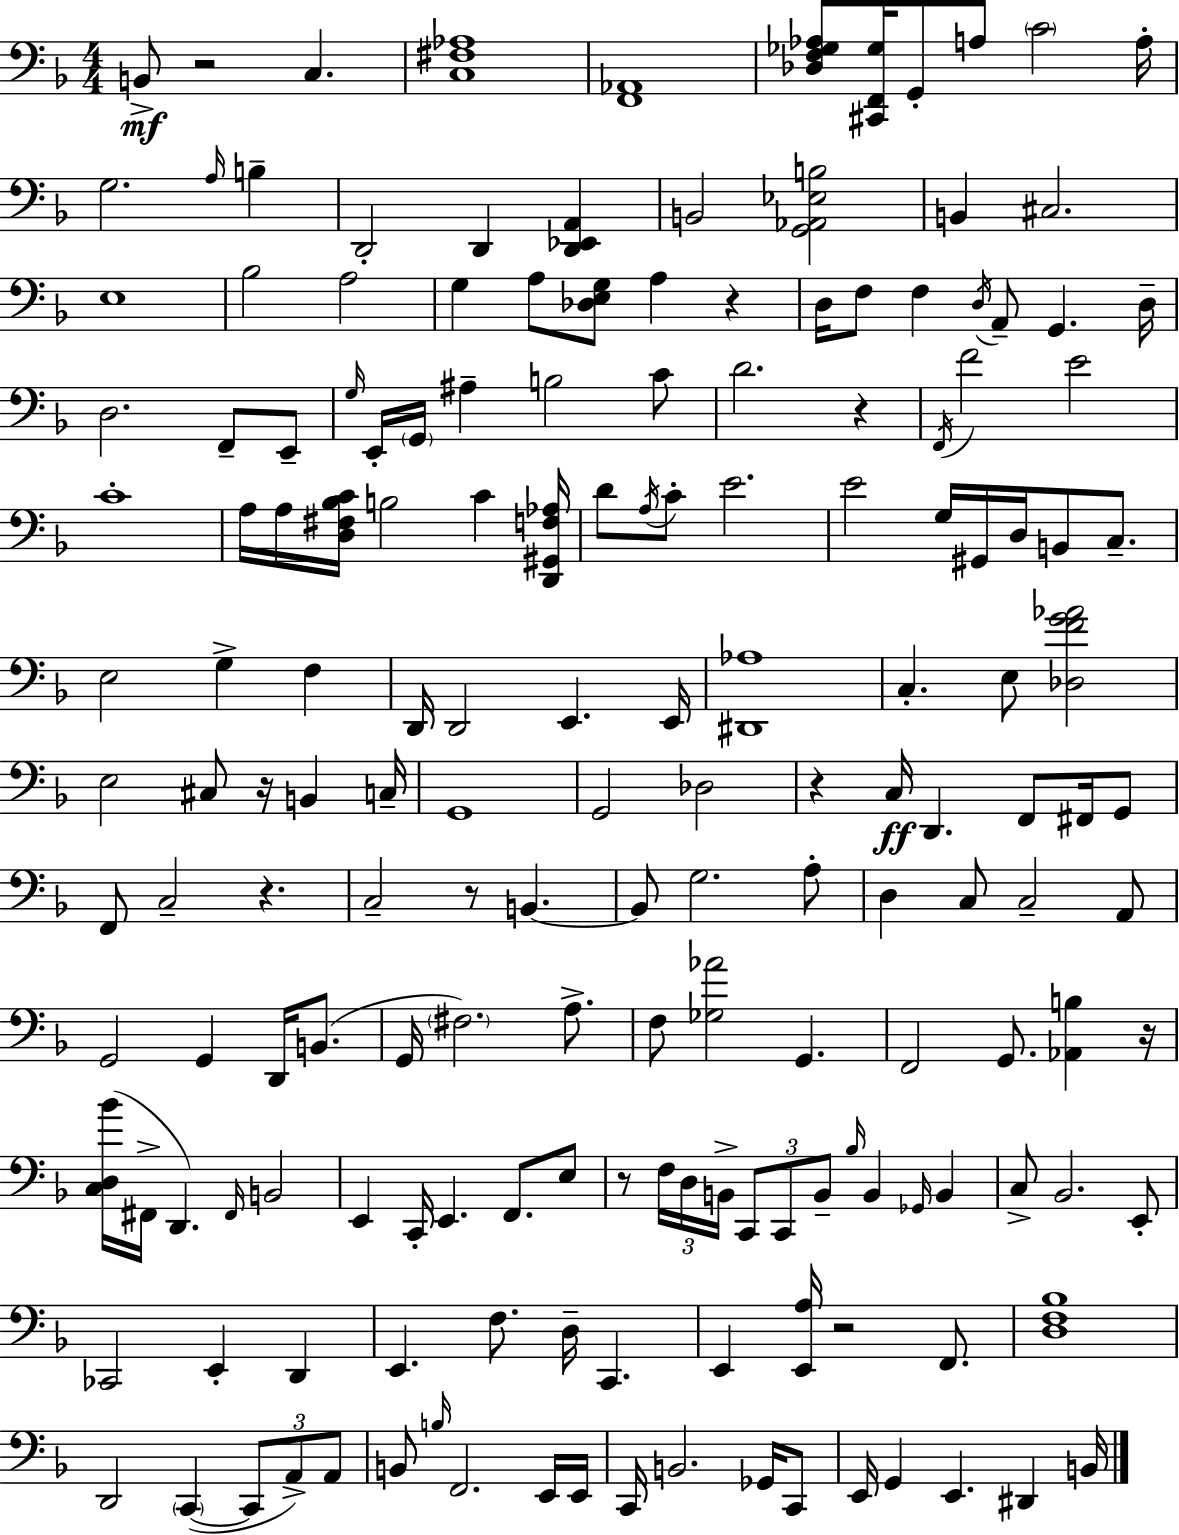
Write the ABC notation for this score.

X:1
T:
M:4/4
L:1/8
K:F clef=bass
!mf!!accent!=B,, z4 C,3 | [C,^F,_A,]8 | [F,,_A,,]8 | [_D,F,_G,_A,] [^C,,F,,_G,]/2 .=G,, =A, =C4 .=A,/2 |
G,6 {A,/2} !tenuto!=B,2 | .D,,4 D,,2 [D,,_E,,A,,]2 | =B,,4 [G,,_A,,_E,=B,]4 | =B,,2 ^C,6 |
E,8 | B,4 A,4 | G,2 A, [_D,E,G,] A,2 z2 | D,/2 F, F,2 {/D,/2} !tenuto!A,, G,,3 !tenuto!D,/2 |
D,6 !tenuto!F,, !tenuto!E,, | {G,/2} .E,,/2 G,,/2 !tenuto!^A,2 =B,4 C | D6 z2 | {/F,,/2} F4 E4 |
.C8 | A,/2 A,/2 [D,^F,B,C]/2 =B,4 C2 [D,,^G,,=F,_A,]/2 | D {/A,/2} .C E6 | E4 G,/2 ^G,,/2 D,/2 =B,, !tenuto!C,3/2 |
E,4 !accent!G,2 F,2 | D,,/2 D,,4 E,,3 E,,/2 | [^D,,_A,]8 | .C,3 E, [_D,FG_A]4 |
E,4 ^C, z/2 =B,,2 !tenuto!=C,/2 | G,,8 | G,,4 _D,4 | z2 !ff!C,/2 D,,3 F,, ^F,,/2 G,, |
F,, !tenuto!C,4 z3 | !tenuto!C,4 z =B,,3- | =B,, G,6 .A, | D,2 C, !tenuto!C,4 A,, |
G,,4 G,,2 D,,/2 (=B,,3/2 | G,,/2 ^F,6) !accent!A,3/2 | F, [_G,_A]4 =G,,3 | F,,4 G,,3/2 [_A,,=B,]2 z/2 |
([C,D,B]/2 !accent!^F,,/2 D,,3) {^F,,/2} =B,,4 | E,,2 .C,,/2 E,,3 F,,3/2 E, | z (3F,/2 D,/2 !accent!=B,,/2 (3C,, C,, !tenuto!=B,, {_B,/2} =B,,2 {_G,,/2} =B,,2 | !accent!C, B,,6 .E,, |
_C,,4 .E,,2 D,,2 | E,,3 F,3/2 !tenuto!D,/2 C,,3 | E,,2 [E,,A,]/2 z4 F,,3/2 | [D,F,B,]8 |
D,,4 (C,,2- (3C,, !accent!A,,) A,, | =B,, {=B,/2} F,,6 E,,/2 E,,/2 | C,,/2 =B,,6 _G,,/2 C,, | E,,/2 G,,2 E,,3 ^D,,2 =B,,/2 |]